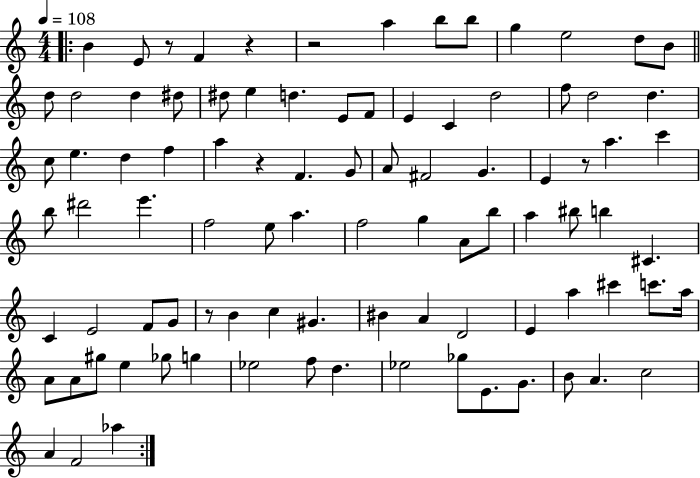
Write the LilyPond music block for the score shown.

{
  \clef treble
  \numericTimeSignature
  \time 4/4
  \key c \major
  \tempo 4 = 108
  \repeat volta 2 { \bar ".|:" b'4 e'8 r8 f'4 r4 | r2 a''4 b''8 b''8 | g''4 e''2 d''8 b'8 | \bar "||" \break \key c \major d''8 d''2 d''4 dis''8 | dis''8 e''4 d''4. e'8 f'8 | e'4 c'4 d''2 | f''8 d''2 d''4. | \break c''8 e''4. d''4 f''4 | a''4 r4 f'4. g'8 | a'8 fis'2 g'4. | e'4 r8 a''4. c'''4 | \break b''8 dis'''2 e'''4. | f''2 e''8 a''4. | f''2 g''4 a'8 b''8 | a''4 bis''8 b''4 cis'4. | \break c'4 e'2 f'8 g'8 | r8 b'4 c''4 gis'4. | bis'4 a'4 d'2 | e'4 a''4 cis'''4 c'''8. a''16 | \break a'8 a'8 gis''8 e''4 ges''8 g''4 | ees''2 f''8 d''4. | ees''2 ges''8 e'8. g'8. | b'8 a'4. c''2 | \break a'4 f'2 aes''4 | }
}